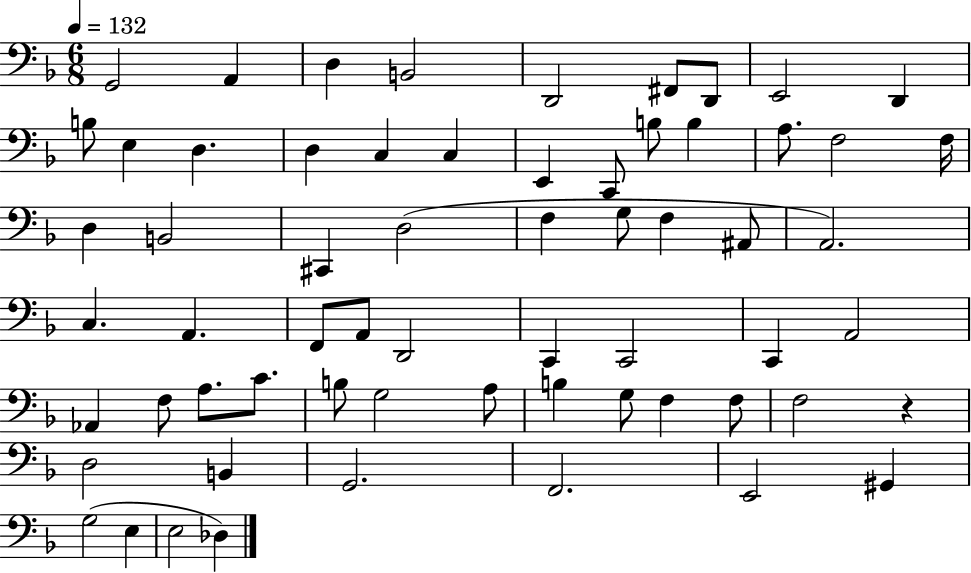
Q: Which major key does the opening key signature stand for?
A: F major